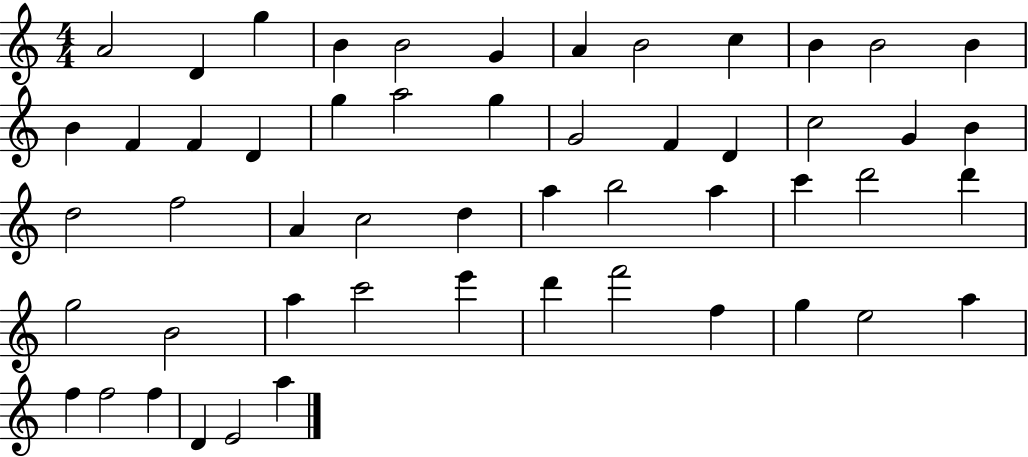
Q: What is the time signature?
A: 4/4